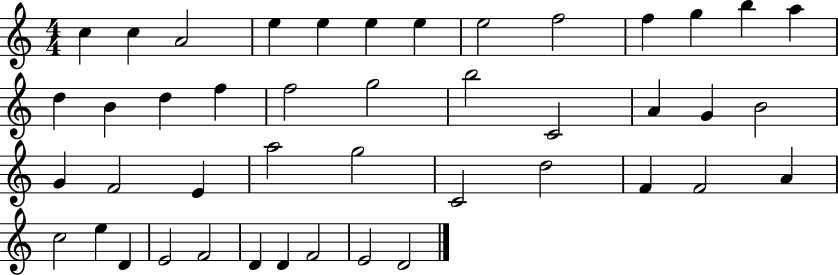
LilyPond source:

{
  \clef treble
  \numericTimeSignature
  \time 4/4
  \key c \major
  c''4 c''4 a'2 | e''4 e''4 e''4 e''4 | e''2 f''2 | f''4 g''4 b''4 a''4 | \break d''4 b'4 d''4 f''4 | f''2 g''2 | b''2 c'2 | a'4 g'4 b'2 | \break g'4 f'2 e'4 | a''2 g''2 | c'2 d''2 | f'4 f'2 a'4 | \break c''2 e''4 d'4 | e'2 f'2 | d'4 d'4 f'2 | e'2 d'2 | \break \bar "|."
}